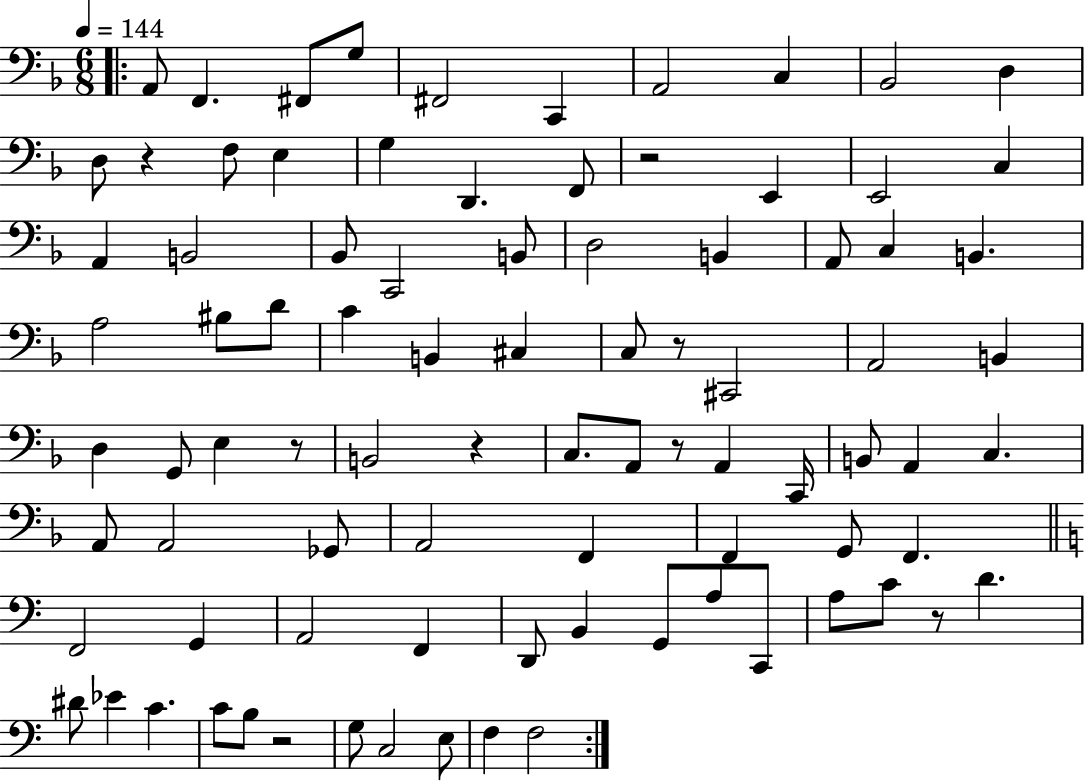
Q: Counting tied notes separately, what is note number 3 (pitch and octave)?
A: F#2